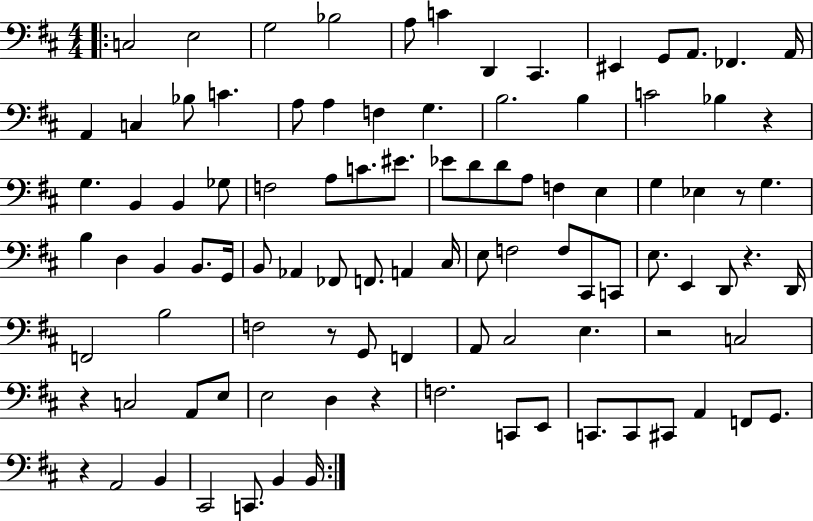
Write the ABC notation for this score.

X:1
T:
M:4/4
L:1/8
K:D clef=bass
|: =C,4 E,4 | G,4 _B,4 | A, =C2 D,,2 ^C,,3 | ^E,,2 G,, A,,3/2 _F,,3 A,,/2 |
A,,2 =C,2 _B, =C3 | A, A,2 =F,2 G,3 | B,6 B,2 | =C4 _B,2 z2 |
G,3 B,,2 B,,2 _G, | =F,4 A, =C3/2 ^E3/2 | _E D D A, =F,2 =E,2 | G,2 _E,2 z G,3 |
B,2 D,2 B,,2 B,,3/2 G,,/2 | B,, _A,,2 _F,, =F,,3/2 =A,,2 C,/2 | E, =F,4 =F, C,, =C,, | E,3/2 E,,2 D,, z3 D,,/2 |
=F,,4 B,4 | =F,4 z G,, =F,,2 | A,, C,4 E,3 | z4 =C,4 |
z2 =C,4 A,, E, | E,4 D,2 z2 | =F,6 =C,, E,, | =C,,3/2 =C,, ^C,, A,,2 =F,, G,,3/2 |
z2 A,,4 B,,2 | C,,4 =C,,3/2 B,,2 B,,/2 :|